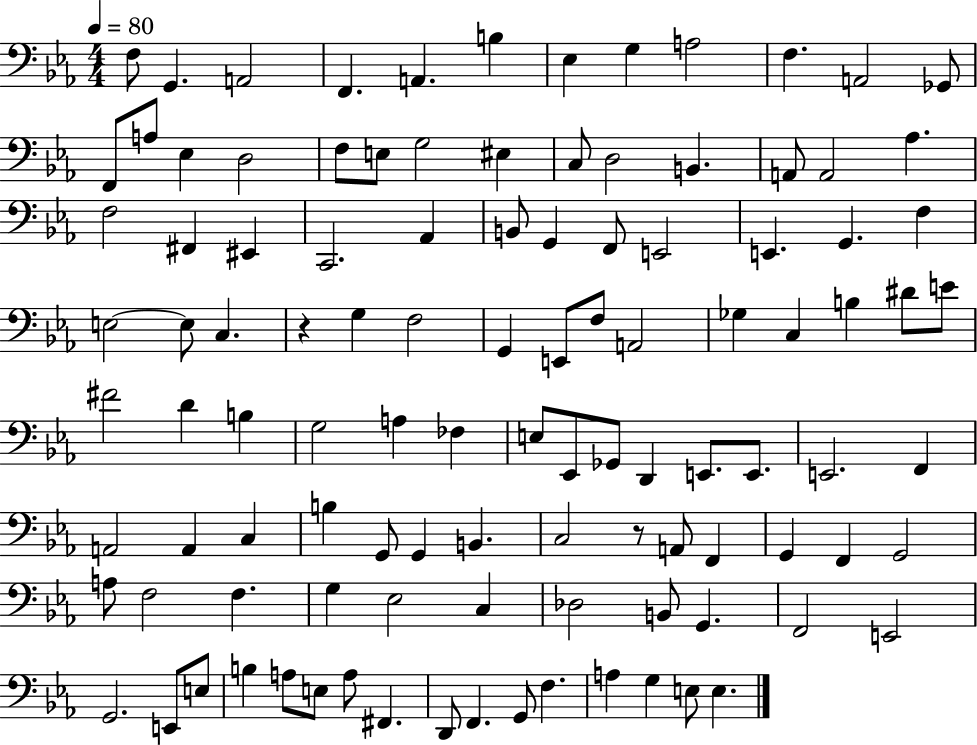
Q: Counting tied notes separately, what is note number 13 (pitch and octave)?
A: F2